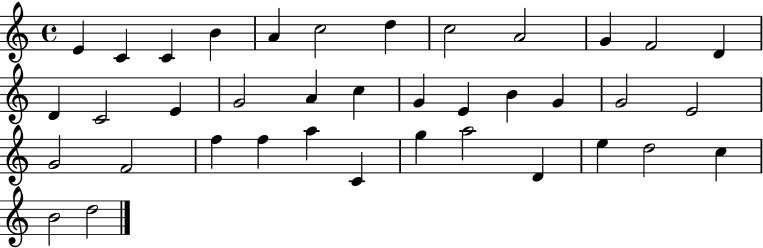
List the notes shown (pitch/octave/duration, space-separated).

E4/q C4/q C4/q B4/q A4/q C5/h D5/q C5/h A4/h G4/q F4/h D4/q D4/q C4/h E4/q G4/h A4/q C5/q G4/q E4/q B4/q G4/q G4/h E4/h G4/h F4/h F5/q F5/q A5/q C4/q G5/q A5/h D4/q E5/q D5/h C5/q B4/h D5/h